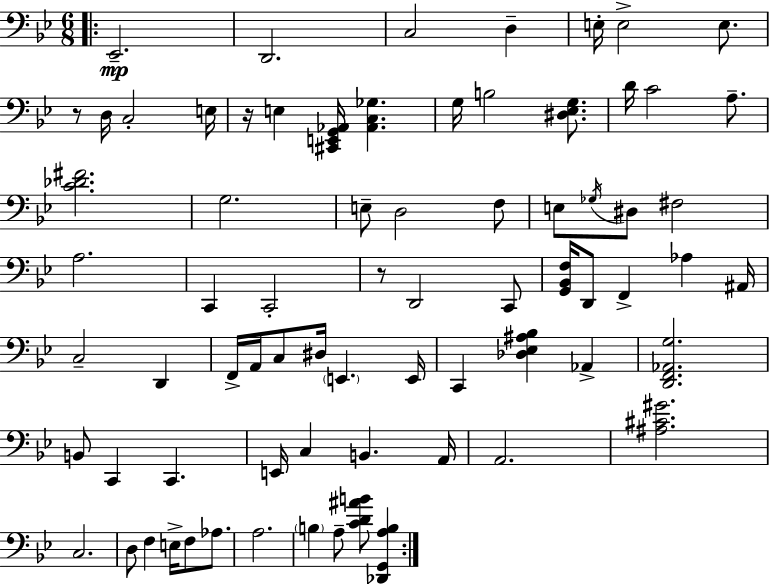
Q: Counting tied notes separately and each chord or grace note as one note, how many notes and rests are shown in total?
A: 73